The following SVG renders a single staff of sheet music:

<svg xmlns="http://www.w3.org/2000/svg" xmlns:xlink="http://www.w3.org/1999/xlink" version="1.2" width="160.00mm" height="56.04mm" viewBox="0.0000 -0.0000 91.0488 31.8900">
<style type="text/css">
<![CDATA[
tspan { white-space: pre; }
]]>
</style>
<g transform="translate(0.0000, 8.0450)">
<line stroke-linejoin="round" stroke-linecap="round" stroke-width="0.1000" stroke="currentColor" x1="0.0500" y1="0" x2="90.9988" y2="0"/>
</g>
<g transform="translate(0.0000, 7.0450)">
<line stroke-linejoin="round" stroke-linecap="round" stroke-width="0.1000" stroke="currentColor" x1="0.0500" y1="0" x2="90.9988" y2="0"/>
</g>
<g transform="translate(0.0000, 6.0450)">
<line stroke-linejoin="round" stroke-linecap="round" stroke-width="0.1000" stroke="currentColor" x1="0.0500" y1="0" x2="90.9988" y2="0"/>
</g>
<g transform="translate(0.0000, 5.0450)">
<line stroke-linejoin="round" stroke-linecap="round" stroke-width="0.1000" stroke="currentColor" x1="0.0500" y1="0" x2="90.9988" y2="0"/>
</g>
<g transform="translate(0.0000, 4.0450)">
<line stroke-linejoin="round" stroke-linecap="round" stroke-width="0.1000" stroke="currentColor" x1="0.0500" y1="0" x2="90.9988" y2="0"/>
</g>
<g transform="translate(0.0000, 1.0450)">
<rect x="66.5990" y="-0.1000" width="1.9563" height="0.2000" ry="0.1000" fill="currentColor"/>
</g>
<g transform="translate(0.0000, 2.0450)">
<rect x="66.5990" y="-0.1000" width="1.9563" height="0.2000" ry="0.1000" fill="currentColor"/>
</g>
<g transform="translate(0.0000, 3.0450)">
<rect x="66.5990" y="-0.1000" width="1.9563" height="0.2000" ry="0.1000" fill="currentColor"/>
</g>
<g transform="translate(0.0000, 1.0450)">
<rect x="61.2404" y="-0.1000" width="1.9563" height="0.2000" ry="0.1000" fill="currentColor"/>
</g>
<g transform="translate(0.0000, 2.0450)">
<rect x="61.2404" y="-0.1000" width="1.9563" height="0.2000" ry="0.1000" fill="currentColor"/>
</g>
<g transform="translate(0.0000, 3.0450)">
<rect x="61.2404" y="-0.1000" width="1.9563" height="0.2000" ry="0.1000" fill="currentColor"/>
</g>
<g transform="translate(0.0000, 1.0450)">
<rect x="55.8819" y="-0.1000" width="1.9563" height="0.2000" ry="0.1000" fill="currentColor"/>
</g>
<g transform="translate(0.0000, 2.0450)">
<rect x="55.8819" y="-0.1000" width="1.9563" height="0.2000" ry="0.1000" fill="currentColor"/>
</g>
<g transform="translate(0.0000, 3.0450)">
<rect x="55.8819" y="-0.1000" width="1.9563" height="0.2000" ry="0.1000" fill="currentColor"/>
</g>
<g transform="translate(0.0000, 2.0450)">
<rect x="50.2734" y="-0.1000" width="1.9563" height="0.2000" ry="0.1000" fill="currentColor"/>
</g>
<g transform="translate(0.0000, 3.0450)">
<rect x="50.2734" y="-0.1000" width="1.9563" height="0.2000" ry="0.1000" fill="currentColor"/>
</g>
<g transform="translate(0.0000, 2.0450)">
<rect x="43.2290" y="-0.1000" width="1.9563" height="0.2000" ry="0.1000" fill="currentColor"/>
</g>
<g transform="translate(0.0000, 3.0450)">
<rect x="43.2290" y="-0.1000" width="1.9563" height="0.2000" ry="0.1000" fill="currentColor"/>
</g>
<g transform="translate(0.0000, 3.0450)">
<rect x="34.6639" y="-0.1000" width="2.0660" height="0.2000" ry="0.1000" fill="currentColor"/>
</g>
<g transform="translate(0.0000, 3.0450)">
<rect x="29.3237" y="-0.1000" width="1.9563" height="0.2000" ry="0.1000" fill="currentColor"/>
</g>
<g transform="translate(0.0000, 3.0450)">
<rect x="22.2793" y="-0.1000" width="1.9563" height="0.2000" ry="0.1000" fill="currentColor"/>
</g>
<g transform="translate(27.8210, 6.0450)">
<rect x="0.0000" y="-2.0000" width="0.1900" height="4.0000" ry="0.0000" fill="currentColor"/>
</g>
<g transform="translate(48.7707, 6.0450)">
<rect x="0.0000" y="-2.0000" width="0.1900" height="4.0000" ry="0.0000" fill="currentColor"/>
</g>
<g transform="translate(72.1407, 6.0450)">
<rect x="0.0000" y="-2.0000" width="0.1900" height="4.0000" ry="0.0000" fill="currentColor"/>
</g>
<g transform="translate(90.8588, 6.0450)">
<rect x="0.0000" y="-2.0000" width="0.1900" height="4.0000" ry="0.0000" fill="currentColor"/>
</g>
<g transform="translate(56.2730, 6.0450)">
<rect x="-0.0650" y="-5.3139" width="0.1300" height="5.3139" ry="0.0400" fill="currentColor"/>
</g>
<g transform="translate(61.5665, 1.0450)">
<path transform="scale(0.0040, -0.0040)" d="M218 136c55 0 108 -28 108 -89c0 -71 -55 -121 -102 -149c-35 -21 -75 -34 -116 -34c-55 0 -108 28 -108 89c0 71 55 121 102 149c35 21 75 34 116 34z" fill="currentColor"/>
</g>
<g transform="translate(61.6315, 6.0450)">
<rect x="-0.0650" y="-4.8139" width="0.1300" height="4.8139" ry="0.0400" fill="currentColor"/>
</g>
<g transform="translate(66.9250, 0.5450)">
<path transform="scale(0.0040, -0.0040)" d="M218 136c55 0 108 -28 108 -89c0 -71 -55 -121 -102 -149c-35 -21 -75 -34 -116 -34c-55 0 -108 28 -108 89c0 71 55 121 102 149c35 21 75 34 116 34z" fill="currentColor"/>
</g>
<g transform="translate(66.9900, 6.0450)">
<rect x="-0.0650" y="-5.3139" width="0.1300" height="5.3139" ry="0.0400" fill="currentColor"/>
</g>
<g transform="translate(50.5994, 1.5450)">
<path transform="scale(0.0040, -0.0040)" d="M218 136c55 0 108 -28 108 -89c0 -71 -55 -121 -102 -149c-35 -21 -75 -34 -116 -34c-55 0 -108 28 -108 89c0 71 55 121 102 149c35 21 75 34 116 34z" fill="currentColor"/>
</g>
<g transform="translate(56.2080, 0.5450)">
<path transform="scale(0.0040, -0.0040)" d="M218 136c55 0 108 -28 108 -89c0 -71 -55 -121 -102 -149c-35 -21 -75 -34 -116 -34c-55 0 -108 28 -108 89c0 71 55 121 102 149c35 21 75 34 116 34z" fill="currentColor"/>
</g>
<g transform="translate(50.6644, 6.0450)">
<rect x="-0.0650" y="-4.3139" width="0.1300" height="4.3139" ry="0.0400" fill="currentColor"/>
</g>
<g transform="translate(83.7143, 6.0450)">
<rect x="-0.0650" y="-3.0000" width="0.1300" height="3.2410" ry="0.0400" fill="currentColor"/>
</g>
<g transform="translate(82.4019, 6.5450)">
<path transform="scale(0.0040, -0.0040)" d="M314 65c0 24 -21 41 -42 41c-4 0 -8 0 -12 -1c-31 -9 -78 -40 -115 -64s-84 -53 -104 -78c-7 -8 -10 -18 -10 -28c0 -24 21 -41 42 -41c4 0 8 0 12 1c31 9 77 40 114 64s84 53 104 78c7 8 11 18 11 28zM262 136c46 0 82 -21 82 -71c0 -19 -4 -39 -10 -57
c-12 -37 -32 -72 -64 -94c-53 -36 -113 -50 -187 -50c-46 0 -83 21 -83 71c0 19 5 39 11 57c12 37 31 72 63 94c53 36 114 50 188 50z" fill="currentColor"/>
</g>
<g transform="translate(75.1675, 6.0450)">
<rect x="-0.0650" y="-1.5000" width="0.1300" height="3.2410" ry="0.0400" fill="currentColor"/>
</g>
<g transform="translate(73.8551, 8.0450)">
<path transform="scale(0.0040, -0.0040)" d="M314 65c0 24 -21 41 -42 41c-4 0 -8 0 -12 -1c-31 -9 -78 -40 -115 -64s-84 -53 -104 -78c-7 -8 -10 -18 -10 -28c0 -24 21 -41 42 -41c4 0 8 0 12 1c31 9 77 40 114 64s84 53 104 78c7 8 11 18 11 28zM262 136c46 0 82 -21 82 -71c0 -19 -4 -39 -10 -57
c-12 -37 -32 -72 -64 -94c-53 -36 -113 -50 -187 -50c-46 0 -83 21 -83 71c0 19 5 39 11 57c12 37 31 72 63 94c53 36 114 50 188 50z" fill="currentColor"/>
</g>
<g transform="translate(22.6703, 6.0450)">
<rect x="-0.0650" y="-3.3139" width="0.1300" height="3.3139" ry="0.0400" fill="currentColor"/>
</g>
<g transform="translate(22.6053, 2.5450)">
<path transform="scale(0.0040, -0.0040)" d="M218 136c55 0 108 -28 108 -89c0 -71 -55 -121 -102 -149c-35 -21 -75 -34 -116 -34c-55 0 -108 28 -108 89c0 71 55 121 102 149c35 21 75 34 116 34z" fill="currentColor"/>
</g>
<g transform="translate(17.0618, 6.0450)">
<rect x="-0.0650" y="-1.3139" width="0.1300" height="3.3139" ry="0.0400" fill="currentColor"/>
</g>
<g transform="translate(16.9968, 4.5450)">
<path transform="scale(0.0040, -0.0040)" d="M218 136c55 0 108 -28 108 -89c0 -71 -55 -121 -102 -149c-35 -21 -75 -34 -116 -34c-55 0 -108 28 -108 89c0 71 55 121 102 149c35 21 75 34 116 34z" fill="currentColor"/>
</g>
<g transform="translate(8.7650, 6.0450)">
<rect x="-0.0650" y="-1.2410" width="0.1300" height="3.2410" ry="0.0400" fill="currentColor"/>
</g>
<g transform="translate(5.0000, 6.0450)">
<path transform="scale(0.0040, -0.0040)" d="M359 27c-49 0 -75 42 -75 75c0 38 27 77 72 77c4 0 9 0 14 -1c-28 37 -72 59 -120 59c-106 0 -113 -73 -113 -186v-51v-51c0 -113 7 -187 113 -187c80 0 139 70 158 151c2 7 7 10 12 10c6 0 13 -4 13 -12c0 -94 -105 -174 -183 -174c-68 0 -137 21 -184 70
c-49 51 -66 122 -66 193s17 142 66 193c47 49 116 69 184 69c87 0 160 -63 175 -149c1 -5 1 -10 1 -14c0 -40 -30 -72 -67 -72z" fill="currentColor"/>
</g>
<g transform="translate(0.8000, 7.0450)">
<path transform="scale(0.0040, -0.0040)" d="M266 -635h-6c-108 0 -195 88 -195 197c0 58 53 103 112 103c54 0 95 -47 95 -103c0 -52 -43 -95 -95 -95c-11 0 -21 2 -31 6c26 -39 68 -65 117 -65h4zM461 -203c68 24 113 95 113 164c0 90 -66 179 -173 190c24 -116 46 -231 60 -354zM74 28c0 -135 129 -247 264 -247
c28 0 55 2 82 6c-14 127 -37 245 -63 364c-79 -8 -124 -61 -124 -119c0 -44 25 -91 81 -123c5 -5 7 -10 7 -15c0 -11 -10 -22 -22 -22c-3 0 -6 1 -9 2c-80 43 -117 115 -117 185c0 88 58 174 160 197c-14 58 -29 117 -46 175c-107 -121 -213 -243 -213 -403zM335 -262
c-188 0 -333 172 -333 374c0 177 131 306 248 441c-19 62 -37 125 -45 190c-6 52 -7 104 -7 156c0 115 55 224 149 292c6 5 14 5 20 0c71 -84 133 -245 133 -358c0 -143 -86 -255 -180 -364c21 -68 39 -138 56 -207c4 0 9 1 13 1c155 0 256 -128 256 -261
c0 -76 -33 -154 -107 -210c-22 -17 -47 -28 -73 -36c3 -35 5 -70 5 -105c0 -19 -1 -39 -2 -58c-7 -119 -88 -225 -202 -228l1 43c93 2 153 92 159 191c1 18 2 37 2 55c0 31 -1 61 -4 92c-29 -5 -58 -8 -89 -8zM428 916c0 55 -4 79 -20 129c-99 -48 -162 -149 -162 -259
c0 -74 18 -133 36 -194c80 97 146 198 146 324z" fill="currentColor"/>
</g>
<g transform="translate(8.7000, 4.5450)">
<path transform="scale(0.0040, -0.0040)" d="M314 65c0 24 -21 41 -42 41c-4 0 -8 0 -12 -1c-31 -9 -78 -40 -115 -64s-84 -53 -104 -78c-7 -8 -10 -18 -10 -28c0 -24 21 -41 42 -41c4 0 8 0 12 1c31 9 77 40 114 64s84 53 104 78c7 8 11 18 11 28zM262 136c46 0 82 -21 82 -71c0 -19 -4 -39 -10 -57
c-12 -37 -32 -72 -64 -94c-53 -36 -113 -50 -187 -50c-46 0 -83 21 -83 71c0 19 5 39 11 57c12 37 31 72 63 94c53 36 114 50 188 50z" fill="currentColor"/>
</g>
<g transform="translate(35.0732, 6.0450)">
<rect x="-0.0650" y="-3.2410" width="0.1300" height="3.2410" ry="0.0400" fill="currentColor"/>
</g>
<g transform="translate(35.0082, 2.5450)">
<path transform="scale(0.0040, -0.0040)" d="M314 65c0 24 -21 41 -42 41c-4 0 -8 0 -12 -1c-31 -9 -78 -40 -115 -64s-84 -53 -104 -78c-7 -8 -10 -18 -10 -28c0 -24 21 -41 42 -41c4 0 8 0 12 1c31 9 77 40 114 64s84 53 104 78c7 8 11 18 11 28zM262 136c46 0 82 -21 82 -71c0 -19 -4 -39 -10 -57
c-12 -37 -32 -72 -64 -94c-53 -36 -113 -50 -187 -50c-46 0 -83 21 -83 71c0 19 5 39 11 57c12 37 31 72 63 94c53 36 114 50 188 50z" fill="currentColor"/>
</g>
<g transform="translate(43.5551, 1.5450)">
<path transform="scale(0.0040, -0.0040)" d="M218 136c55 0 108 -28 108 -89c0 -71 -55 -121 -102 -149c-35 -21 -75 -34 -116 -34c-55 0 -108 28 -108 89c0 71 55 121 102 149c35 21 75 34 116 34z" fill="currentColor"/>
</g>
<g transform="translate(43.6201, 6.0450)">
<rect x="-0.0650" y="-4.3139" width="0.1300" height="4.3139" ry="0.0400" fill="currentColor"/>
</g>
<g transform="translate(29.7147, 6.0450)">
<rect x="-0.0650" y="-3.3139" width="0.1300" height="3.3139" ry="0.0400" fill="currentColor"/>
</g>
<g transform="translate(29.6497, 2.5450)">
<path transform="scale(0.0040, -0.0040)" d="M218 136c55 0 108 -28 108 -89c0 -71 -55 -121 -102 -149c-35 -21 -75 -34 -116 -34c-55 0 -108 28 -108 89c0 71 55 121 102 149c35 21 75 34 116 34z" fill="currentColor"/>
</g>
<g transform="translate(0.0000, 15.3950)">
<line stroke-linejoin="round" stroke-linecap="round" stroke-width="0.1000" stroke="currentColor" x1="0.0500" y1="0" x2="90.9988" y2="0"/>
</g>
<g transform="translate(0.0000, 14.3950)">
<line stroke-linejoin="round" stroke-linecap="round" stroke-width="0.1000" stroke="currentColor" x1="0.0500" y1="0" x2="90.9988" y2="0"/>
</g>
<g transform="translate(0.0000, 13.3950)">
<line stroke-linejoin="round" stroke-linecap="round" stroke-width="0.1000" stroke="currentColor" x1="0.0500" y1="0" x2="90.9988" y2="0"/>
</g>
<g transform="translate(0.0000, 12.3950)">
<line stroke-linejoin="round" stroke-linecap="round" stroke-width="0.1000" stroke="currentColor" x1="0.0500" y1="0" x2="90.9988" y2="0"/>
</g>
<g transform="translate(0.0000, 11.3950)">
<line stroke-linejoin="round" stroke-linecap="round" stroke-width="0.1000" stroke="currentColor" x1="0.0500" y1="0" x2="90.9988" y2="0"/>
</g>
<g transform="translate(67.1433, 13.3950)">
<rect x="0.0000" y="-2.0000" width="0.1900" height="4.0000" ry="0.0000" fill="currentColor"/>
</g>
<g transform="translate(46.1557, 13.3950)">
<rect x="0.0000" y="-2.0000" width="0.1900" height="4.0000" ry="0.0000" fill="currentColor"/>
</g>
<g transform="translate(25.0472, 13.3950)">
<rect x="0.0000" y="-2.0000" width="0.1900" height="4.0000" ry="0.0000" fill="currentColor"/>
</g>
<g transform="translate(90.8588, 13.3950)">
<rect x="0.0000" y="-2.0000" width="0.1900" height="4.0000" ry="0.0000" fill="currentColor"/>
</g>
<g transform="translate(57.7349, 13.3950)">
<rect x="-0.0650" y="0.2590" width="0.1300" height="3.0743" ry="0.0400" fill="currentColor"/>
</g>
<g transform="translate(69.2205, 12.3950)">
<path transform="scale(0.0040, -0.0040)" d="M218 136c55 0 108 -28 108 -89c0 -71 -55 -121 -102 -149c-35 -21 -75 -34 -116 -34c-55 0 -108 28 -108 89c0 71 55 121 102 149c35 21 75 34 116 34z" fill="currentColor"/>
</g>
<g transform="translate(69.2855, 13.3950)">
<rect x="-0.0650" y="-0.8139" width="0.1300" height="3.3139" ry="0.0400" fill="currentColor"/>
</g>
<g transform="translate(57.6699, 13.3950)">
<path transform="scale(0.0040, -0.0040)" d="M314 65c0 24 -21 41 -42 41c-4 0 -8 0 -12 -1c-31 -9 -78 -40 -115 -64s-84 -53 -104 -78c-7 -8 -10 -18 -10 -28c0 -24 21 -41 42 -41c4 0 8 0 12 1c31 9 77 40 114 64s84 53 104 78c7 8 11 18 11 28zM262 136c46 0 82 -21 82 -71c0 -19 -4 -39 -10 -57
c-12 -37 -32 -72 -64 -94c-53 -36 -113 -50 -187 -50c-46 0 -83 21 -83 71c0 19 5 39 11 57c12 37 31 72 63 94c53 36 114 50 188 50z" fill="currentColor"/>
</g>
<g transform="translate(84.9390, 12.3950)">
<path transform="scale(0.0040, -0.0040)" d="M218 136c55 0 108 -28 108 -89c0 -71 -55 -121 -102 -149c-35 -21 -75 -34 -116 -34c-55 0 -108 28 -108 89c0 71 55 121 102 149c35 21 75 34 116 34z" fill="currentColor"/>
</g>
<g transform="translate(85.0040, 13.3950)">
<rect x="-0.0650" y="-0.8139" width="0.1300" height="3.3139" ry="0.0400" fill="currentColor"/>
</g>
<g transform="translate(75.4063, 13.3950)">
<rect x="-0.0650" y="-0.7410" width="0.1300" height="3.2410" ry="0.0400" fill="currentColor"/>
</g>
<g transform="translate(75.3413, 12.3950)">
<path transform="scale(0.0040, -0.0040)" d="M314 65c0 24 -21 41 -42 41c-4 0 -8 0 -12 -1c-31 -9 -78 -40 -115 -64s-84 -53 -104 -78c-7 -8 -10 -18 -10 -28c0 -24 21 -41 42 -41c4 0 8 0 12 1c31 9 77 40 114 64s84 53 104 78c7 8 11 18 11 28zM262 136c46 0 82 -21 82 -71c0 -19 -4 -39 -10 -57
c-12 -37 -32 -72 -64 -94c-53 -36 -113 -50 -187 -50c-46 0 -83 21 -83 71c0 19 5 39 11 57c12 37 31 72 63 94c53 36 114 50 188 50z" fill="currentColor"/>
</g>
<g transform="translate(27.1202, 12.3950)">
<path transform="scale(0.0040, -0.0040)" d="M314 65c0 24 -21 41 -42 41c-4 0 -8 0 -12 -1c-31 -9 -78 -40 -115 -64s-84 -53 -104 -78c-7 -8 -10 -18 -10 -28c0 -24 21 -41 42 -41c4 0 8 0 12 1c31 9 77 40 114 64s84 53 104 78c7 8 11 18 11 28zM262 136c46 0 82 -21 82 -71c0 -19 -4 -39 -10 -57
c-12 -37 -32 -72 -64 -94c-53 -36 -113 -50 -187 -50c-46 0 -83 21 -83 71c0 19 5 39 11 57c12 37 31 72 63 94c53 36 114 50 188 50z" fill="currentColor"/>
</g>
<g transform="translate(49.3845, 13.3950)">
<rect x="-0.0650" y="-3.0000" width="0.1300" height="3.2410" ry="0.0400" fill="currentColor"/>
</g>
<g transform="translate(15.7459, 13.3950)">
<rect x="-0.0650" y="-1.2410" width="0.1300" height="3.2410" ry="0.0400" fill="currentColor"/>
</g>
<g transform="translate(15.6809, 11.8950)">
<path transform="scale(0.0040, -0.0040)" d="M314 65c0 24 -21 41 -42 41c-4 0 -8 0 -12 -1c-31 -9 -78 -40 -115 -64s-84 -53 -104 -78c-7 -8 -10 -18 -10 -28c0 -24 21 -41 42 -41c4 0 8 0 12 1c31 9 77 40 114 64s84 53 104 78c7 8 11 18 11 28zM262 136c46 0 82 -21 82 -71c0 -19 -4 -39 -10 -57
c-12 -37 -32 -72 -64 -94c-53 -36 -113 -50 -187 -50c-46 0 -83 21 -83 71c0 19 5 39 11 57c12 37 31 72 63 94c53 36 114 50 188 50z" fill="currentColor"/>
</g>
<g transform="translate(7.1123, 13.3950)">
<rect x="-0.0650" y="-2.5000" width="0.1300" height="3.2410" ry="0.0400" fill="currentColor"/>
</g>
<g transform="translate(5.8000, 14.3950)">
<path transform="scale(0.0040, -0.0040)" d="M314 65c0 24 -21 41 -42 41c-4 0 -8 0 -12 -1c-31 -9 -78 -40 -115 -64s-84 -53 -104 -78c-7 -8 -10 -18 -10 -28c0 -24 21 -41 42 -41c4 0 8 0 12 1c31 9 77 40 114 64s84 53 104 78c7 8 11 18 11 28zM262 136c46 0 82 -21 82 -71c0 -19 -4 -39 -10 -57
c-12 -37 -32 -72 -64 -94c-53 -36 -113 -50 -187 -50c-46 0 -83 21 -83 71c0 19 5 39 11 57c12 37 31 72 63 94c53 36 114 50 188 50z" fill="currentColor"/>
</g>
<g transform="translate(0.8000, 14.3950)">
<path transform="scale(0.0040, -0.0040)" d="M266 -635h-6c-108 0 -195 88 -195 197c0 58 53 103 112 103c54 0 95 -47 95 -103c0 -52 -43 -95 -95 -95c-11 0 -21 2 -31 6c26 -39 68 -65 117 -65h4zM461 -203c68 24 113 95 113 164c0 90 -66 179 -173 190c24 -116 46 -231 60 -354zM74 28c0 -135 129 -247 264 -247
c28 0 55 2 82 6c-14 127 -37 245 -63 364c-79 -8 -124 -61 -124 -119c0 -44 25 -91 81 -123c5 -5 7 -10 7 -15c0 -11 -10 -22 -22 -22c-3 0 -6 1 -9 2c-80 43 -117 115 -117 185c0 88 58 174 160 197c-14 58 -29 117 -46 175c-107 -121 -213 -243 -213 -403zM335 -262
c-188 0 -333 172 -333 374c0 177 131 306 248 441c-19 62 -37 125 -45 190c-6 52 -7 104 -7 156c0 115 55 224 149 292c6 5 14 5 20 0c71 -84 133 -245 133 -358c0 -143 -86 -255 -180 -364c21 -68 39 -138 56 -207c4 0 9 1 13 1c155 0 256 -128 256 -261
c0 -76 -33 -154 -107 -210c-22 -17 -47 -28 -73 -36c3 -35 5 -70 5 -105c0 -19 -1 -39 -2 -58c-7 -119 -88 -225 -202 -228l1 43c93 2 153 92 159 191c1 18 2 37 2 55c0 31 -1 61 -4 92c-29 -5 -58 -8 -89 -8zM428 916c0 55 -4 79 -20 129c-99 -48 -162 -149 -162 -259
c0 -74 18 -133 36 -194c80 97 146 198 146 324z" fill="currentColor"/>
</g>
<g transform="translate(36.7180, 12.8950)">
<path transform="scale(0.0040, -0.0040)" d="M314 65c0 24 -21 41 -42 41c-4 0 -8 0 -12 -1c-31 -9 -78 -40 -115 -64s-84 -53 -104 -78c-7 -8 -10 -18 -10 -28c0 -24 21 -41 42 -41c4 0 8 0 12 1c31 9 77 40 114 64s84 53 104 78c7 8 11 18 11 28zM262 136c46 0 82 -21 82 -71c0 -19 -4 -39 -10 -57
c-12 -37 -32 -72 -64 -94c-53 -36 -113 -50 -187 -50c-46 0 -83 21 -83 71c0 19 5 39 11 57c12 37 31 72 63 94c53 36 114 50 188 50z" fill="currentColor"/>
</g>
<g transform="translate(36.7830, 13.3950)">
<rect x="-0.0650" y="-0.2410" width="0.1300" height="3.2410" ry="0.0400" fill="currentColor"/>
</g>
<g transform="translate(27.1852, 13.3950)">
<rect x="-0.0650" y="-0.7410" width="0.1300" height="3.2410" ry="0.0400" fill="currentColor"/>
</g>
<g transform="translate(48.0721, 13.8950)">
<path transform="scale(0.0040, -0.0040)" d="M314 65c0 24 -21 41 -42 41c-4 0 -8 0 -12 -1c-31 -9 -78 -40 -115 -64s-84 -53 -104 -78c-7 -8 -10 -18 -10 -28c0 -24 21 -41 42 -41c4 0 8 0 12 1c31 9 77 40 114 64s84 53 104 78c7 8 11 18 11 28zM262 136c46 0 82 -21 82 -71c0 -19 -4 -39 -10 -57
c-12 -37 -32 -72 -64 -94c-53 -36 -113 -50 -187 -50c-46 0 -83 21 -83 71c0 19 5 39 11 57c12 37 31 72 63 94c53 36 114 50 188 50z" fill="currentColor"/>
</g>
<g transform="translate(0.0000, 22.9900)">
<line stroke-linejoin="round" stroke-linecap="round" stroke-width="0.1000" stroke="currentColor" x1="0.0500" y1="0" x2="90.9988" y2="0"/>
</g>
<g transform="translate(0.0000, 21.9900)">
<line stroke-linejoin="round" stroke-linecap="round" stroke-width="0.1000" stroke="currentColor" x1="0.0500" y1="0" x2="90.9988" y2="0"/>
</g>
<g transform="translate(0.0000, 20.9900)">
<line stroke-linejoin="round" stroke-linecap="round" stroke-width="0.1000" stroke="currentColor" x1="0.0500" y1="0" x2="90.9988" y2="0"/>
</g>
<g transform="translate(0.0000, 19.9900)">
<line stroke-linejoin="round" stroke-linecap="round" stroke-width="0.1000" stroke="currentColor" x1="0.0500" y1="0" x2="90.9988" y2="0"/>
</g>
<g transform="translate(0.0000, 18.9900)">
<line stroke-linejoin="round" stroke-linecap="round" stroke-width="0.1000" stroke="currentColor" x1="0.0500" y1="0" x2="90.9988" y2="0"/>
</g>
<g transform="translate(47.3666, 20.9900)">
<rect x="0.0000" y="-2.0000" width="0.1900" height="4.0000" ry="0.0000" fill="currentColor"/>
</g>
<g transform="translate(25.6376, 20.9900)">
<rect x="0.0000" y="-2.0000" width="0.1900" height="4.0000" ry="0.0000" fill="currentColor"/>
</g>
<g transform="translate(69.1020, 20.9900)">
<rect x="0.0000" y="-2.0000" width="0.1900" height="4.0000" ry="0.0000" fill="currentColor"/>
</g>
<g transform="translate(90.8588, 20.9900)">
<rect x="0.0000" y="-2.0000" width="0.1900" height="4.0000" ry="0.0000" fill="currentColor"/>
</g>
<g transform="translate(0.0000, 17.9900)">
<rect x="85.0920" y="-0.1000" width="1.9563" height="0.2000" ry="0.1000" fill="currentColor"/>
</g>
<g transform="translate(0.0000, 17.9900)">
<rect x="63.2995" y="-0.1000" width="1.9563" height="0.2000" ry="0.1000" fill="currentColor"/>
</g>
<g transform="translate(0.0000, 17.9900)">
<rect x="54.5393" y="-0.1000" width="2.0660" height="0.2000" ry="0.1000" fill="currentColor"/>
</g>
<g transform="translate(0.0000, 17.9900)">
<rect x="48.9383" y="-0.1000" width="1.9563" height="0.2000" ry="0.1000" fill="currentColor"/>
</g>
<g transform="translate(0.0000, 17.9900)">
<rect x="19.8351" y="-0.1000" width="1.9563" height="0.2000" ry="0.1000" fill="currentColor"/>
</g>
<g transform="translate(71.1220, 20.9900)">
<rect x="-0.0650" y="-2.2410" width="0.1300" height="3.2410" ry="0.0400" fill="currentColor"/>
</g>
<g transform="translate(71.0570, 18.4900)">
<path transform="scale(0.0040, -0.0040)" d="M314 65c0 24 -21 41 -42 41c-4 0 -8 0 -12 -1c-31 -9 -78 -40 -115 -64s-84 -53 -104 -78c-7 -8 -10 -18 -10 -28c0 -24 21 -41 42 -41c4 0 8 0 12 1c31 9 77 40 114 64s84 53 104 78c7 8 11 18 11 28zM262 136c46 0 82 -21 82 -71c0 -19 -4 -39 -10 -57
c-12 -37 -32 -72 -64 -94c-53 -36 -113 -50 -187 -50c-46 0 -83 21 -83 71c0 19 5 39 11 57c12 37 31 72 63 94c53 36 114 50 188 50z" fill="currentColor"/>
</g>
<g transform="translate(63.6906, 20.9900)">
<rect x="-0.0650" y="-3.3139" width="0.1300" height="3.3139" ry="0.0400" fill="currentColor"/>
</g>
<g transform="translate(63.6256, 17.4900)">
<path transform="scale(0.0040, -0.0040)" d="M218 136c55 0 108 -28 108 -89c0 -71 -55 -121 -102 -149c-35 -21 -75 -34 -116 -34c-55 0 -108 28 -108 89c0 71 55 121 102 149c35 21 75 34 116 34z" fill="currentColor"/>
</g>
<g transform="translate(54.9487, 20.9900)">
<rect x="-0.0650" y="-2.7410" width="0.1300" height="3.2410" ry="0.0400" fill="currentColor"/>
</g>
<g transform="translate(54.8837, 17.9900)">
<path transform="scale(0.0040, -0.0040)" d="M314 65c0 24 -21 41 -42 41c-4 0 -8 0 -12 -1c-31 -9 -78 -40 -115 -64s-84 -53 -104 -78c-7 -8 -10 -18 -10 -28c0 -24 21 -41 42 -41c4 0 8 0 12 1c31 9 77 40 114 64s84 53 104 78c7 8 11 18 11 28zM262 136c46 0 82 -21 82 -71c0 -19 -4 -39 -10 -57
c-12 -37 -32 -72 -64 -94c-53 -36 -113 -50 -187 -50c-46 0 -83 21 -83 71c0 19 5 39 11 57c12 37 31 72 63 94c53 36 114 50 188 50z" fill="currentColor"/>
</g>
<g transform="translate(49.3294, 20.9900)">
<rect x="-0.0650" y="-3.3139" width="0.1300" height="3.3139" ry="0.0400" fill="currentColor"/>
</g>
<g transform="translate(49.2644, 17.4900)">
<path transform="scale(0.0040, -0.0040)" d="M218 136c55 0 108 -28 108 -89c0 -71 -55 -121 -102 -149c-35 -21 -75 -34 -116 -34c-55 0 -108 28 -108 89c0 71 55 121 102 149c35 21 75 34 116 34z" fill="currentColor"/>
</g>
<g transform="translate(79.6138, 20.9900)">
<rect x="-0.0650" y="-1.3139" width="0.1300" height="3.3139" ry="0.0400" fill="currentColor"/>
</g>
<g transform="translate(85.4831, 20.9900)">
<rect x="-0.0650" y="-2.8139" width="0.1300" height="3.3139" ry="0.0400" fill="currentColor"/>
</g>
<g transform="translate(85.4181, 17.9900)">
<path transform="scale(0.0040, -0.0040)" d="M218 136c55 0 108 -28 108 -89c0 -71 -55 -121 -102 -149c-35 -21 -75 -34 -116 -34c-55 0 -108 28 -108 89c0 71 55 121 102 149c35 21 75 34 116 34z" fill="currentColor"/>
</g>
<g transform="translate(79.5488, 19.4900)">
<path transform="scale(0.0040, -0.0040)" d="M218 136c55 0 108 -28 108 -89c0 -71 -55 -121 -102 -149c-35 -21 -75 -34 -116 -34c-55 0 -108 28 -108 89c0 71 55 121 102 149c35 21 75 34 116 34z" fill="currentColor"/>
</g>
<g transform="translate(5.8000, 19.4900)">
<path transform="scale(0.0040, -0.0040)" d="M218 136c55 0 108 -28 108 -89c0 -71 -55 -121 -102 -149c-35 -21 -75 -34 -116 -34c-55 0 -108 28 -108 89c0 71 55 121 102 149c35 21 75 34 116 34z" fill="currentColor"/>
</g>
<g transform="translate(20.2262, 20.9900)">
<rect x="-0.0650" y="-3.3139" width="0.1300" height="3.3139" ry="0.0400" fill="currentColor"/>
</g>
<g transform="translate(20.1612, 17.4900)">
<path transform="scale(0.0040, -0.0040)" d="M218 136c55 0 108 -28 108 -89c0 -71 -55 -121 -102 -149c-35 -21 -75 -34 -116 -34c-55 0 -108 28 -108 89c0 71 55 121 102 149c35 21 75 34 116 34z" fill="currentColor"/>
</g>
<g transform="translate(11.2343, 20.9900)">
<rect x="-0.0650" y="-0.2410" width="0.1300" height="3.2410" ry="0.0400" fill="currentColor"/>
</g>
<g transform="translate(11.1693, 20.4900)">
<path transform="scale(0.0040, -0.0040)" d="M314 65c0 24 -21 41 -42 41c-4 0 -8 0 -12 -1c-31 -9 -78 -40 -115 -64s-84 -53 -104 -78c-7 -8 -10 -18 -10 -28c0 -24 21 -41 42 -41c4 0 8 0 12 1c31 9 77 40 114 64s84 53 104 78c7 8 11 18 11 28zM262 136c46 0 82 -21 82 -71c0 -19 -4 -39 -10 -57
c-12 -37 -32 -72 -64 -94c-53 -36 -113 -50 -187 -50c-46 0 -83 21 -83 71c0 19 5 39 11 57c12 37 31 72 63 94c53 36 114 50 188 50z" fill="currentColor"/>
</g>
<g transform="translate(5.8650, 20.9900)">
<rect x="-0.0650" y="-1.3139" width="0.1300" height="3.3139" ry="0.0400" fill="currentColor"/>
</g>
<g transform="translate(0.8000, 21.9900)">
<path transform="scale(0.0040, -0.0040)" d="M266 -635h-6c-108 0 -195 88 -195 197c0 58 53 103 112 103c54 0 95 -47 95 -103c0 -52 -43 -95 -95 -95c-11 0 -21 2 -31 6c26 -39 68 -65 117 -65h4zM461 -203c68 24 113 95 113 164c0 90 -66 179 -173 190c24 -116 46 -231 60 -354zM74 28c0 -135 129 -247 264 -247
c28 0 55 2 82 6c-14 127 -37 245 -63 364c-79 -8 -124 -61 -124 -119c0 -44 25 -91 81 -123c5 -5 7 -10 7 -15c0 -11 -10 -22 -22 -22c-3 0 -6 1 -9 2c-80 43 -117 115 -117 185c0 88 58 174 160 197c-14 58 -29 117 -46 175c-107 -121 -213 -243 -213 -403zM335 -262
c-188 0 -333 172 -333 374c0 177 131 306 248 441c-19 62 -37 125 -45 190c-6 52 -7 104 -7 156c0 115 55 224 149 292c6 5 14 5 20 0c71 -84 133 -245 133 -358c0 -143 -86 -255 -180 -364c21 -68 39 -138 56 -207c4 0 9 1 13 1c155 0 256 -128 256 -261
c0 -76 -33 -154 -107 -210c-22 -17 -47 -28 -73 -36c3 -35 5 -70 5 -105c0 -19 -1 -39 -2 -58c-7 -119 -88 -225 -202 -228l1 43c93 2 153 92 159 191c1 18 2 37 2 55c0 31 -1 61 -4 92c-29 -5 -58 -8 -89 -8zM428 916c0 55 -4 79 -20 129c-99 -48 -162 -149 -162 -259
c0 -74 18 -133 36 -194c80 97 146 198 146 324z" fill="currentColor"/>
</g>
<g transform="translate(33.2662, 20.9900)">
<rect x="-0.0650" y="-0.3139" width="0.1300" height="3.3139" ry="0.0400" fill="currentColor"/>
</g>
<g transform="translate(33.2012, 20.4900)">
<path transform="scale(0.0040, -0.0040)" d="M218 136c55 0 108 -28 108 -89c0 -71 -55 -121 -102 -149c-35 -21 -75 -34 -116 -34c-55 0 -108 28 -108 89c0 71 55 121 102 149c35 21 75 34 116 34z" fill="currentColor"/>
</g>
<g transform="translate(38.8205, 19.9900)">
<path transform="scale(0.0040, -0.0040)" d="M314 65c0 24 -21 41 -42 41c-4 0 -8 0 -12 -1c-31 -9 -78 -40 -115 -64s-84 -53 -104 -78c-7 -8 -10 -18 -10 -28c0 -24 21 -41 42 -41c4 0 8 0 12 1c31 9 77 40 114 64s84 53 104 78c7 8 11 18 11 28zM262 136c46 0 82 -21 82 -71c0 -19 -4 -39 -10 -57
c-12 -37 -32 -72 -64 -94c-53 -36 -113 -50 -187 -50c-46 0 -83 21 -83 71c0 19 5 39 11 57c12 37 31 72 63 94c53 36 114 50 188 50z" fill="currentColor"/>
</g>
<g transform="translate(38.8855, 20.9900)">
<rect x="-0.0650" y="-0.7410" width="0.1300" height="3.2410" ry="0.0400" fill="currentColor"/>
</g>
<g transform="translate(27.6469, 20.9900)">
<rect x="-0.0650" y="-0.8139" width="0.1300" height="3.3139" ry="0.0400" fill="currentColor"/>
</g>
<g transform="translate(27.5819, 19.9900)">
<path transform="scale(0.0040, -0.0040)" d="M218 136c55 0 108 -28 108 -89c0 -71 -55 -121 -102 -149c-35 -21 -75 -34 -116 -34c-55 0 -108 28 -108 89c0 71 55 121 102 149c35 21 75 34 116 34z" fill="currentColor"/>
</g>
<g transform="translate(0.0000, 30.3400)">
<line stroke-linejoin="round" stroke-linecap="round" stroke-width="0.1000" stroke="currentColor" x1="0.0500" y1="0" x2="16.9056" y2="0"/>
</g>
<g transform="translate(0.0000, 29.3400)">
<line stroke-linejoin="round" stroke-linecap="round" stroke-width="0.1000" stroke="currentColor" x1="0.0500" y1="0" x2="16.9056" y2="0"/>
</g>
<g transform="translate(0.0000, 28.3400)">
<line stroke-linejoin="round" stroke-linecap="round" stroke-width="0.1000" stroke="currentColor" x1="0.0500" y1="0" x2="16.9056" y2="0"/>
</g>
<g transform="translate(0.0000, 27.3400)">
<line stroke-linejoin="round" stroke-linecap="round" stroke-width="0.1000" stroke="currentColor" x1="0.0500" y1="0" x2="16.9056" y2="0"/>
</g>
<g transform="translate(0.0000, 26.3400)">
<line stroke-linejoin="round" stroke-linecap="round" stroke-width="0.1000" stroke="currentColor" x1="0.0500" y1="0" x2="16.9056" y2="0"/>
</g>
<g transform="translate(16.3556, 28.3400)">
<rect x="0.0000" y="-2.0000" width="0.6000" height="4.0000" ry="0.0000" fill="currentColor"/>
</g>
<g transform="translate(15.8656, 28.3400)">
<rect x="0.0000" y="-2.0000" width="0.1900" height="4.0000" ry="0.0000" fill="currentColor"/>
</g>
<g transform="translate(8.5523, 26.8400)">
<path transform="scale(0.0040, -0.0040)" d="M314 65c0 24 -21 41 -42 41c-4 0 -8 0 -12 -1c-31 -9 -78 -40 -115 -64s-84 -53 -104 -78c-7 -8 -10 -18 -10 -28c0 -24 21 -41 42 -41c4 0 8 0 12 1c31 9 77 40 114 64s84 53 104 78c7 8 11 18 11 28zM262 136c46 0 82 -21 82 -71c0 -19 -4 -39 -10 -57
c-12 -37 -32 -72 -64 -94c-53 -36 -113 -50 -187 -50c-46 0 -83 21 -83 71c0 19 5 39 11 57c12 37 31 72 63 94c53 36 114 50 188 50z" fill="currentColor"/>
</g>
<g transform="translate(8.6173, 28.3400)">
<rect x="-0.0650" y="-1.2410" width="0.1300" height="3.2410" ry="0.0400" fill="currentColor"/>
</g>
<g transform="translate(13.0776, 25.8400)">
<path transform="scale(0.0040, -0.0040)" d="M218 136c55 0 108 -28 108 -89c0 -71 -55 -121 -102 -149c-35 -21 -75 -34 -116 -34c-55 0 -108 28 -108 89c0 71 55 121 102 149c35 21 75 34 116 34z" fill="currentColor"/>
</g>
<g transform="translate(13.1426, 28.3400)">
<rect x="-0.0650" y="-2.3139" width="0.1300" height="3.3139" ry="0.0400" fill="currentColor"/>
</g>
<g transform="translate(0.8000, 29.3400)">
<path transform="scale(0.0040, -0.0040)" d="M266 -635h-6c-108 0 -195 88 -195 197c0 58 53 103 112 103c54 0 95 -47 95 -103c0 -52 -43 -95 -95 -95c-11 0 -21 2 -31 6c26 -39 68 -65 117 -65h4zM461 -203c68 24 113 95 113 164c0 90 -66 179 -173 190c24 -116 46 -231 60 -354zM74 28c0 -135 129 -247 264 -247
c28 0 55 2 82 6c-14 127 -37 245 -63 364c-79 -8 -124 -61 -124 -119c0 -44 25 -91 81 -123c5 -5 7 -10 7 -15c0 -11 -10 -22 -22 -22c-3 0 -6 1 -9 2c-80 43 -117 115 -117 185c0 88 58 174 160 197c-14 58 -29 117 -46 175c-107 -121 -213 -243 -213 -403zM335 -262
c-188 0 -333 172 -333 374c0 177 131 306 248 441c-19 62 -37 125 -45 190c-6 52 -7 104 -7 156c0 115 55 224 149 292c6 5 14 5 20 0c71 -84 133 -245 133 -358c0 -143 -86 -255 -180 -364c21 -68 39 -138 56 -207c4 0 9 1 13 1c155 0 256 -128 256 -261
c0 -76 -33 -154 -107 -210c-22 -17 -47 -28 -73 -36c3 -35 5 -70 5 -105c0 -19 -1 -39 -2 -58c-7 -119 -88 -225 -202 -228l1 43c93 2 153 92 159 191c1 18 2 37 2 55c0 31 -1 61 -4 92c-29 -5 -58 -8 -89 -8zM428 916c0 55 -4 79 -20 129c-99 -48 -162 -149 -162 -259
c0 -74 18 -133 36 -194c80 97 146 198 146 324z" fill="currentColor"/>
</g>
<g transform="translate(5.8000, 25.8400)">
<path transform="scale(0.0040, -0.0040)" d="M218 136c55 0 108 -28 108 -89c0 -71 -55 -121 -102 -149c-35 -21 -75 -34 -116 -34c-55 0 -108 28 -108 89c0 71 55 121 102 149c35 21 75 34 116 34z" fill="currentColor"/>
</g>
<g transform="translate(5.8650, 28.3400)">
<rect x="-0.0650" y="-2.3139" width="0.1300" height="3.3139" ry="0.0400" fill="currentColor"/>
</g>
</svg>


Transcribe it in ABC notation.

X:1
T:
M:C
L:1/8
K:C
e4 e2 b2 | b2 b4 d'2 | d'2 f'2 e'2 f'2 | E4 A4 |
G4 e4 | d4 c4 | A4 B4 | d2 d4 d2 |
e2 c4 b2 | d2 c2 d4 | b2 a4 b2 | g4 e2 a2 |
g2 e4 g2 |]